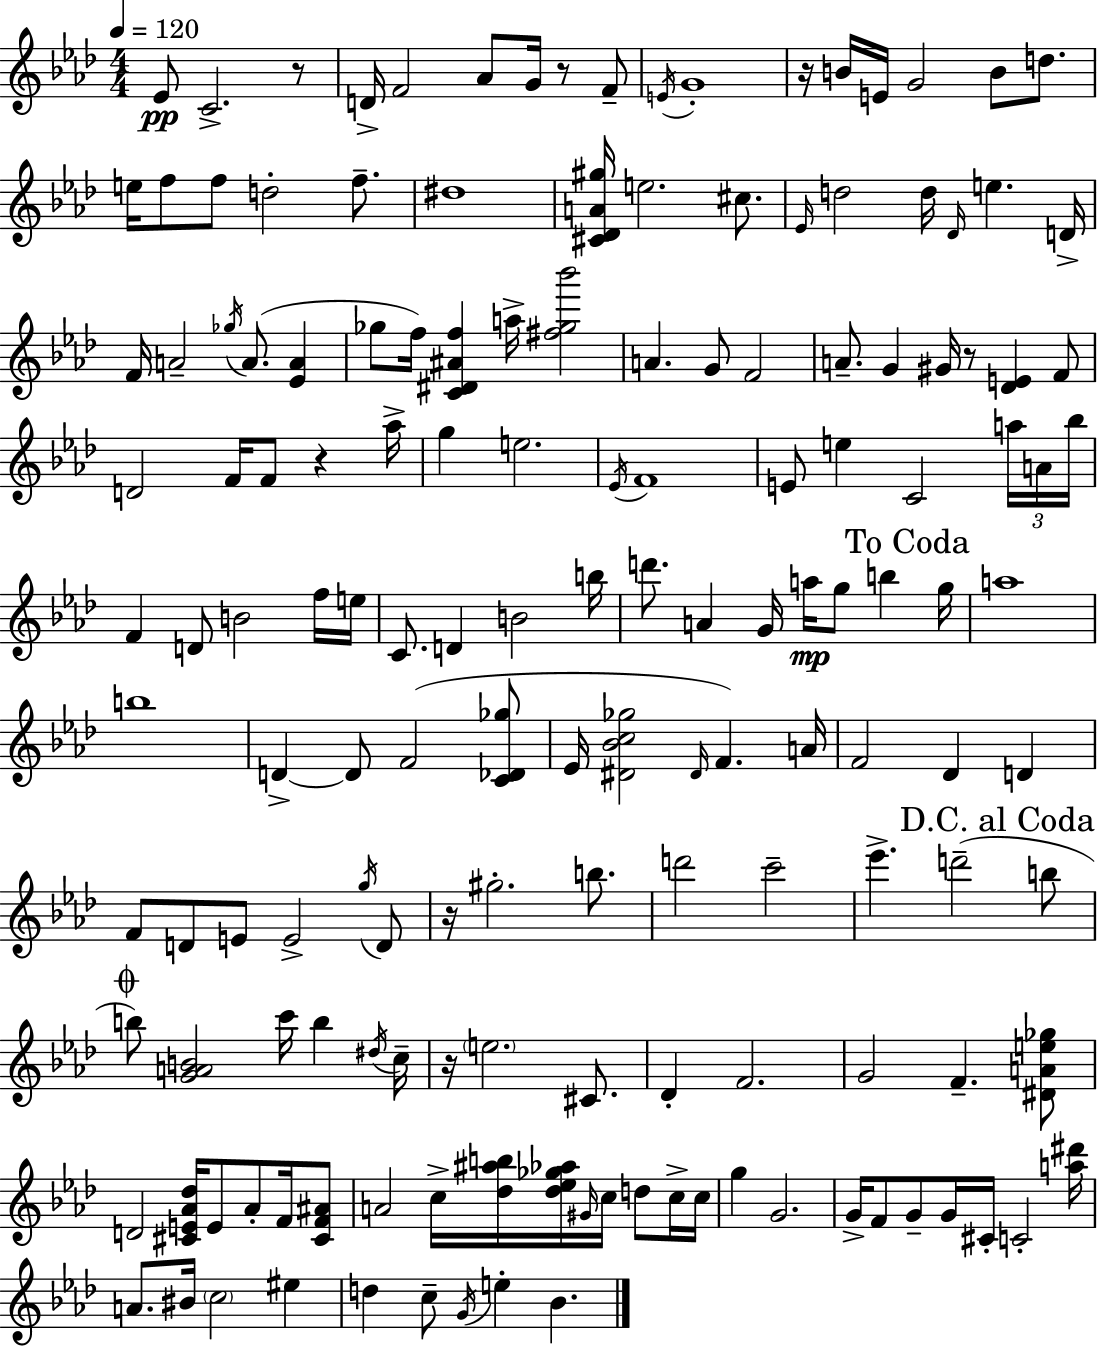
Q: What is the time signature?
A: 4/4